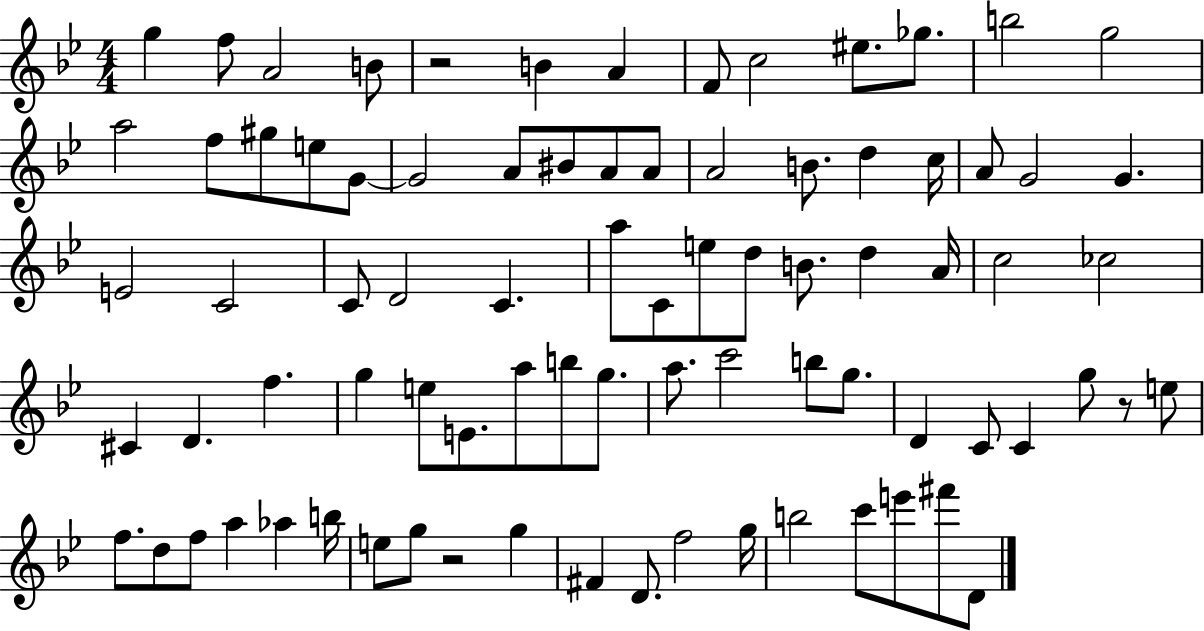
X:1
T:
M:4/4
L:1/8
K:Bb
g2 f A4 =B | z4 =B2 A2 | F c4 ^e3/2 _g3/2 | =b4 g4 |
a4 f ^g =e =G- | G4 A ^B A A | A4 =B3/2 d2 c/2 | A G4 G3 |
=E4 C4 | C D4 C3 | a C =e d =B3/2 d2 A/2 | c4 _c4 |
^C2 D3 f3 | g2 =e =E3/2 a =b g3/2 | a3/2 c'4 =b g3/2 | D2 C C2 g z =e |
f3/2 d f a2 _a2 =b/2 | =e g z4 g2 | ^F2 D3/2 =f4 g/2 | =b4 c' =e' ^f' D |]